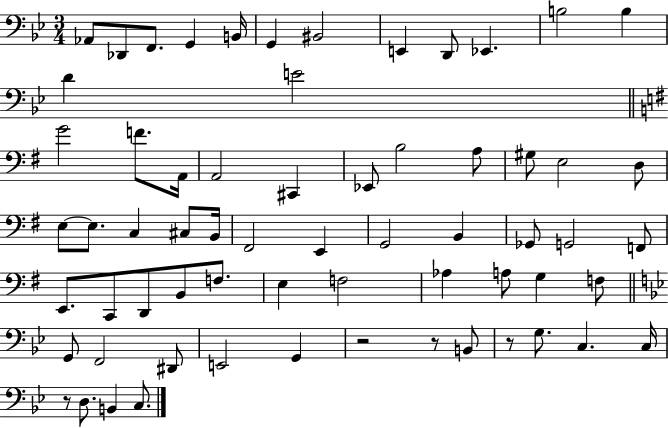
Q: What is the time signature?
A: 3/4